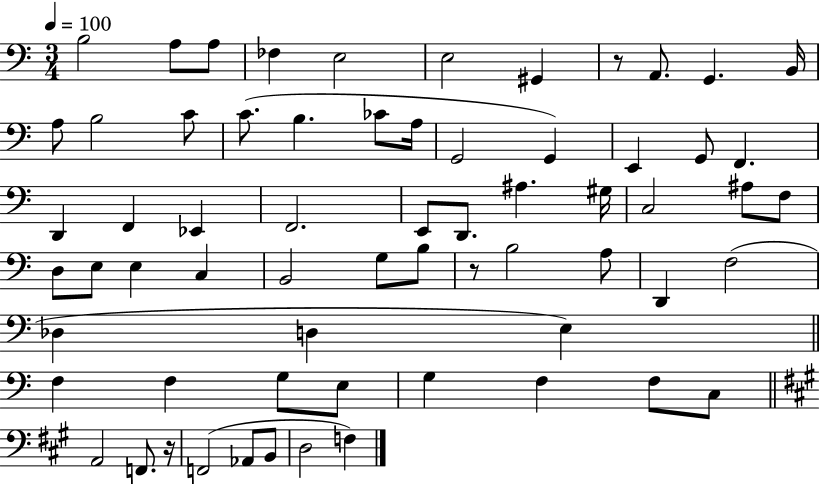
{
  \clef bass
  \numericTimeSignature
  \time 3/4
  \key c \major
  \tempo 4 = 100
  b2 a8 a8 | fes4 e2 | e2 gis,4 | r8 a,8. g,4. b,16 | \break a8 b2 c'8 | c'8.( b4. ces'8 a16 | g,2 g,4) | e,4 g,8 f,4. | \break d,4 f,4 ees,4 | f,2. | e,8 d,8. ais4. gis16 | c2 ais8 f8 | \break d8 e8 e4 c4 | b,2 g8 b8 | r8 b2 a8 | d,4 f2( | \break des4 d4 e4) | \bar "||" \break \key c \major f4 f4 g8 e8 | g4 f4 f8 c8 | \bar "||" \break \key a \major a,2 f,8. r16 | f,2( aes,8 b,8 | d2 f4) | \bar "|."
}